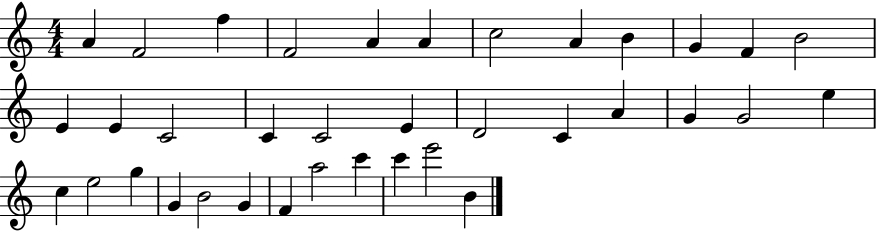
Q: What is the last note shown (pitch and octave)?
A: B4